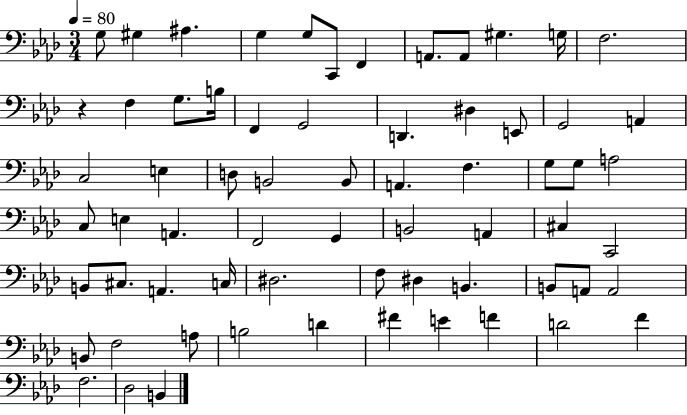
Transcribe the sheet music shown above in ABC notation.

X:1
T:
M:3/4
L:1/8
Q:1/4=80
K:Ab clef=bass
G, ^G,2 ^A,3 | G,2 G, C,, F,,2 | =A,,3/2 =A,, ^G,3 =G,/2 | F,6 |
z2 F,2 G,3/2 =B,/2 | F,,2 G,,4 | =D,,3 ^D,2 =E,, | G,,4 =A,,2 |
C,4 =E,2 | =D, =B,,4 =B,, | =A,,3 F,3 | G, G, =A,4 |
C, =E,2 =A,,3 | F,,4 G,,2 | =B,,4 =A,,2 | ^C,2 =C,,4 |
=B,, ^C,3/2 =A,,3 =C,/2 | ^D,6 | F, ^D,2 =B,,3 | =B,, =A,, =A,,4 |
=B,, F,4 =A, | =B,4 =D2 | ^F2 =E2 =F2 | =D4 F2 |
F,6 | D,4 =B,,2 |]